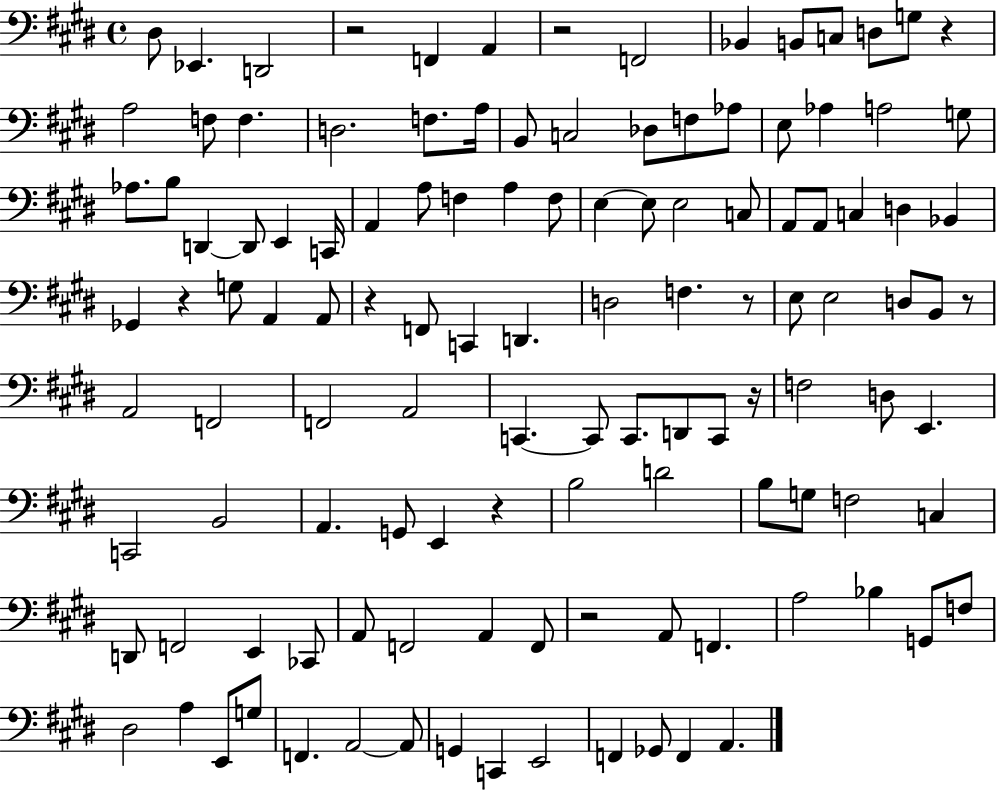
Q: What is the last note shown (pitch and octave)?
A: A2